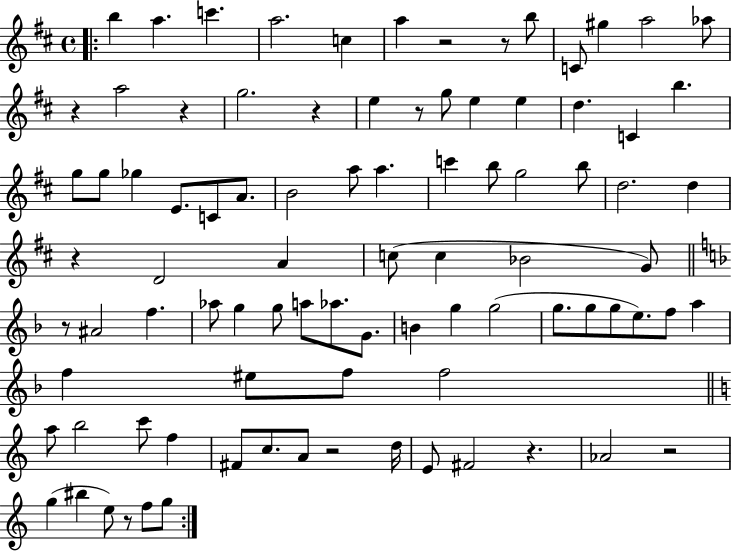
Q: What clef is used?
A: treble